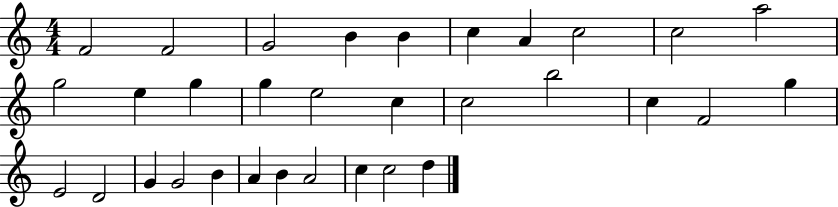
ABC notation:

X:1
T:
M:4/4
L:1/8
K:C
F4 F4 | G4 B2 B2 | c2 A2 c4 | c4 a4 |
g4 e2 g2 | g2 e4 c2 | c4 b4 | c2 F4 g2 |
E4 D4 | G2 G4 B2 | A2 B2 A4 | c2 c4 d2 |]